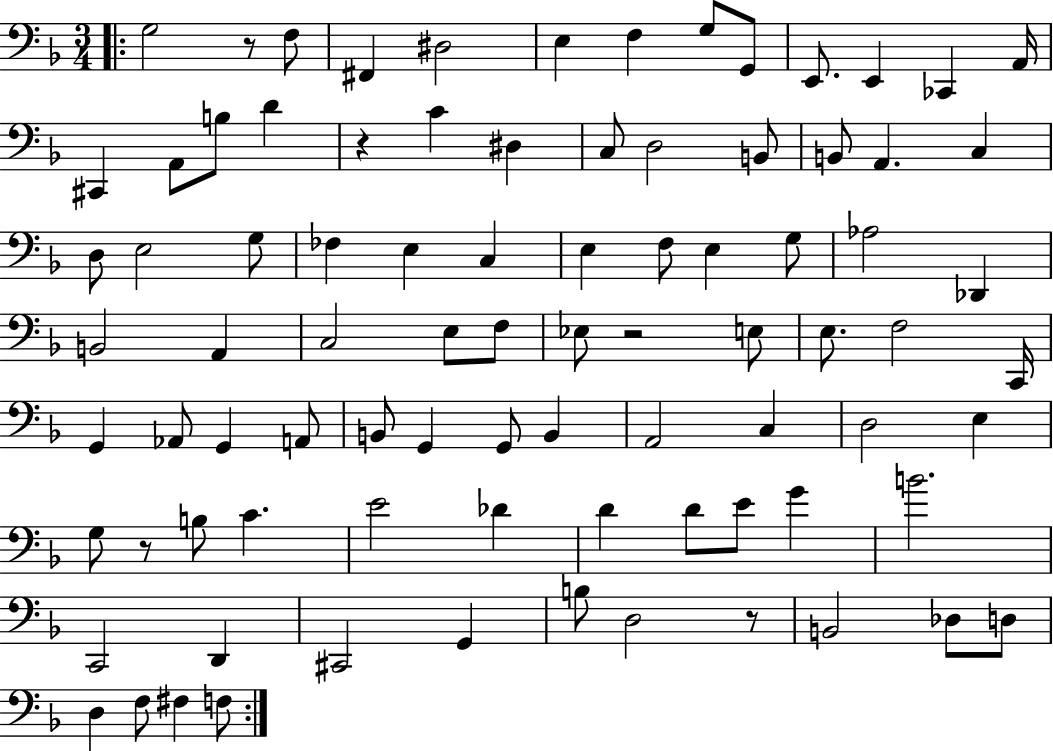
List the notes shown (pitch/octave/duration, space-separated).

G3/h R/e F3/e F#2/q D#3/h E3/q F3/q G3/e G2/e E2/e. E2/q Cb2/q A2/s C#2/q A2/e B3/e D4/q R/q C4/q D#3/q C3/e D3/h B2/e B2/e A2/q. C3/q D3/e E3/h G3/e Fb3/q E3/q C3/q E3/q F3/e E3/q G3/e Ab3/h Db2/q B2/h A2/q C3/h E3/e F3/e Eb3/e R/h E3/e E3/e. F3/h C2/s G2/q Ab2/e G2/q A2/e B2/e G2/q G2/e B2/q A2/h C3/q D3/h E3/q G3/e R/e B3/e C4/q. E4/h Db4/q D4/q D4/e E4/e G4/q B4/h. C2/h D2/q C#2/h G2/q B3/e D3/h R/e B2/h Db3/e D3/e D3/q F3/e F#3/q F3/e